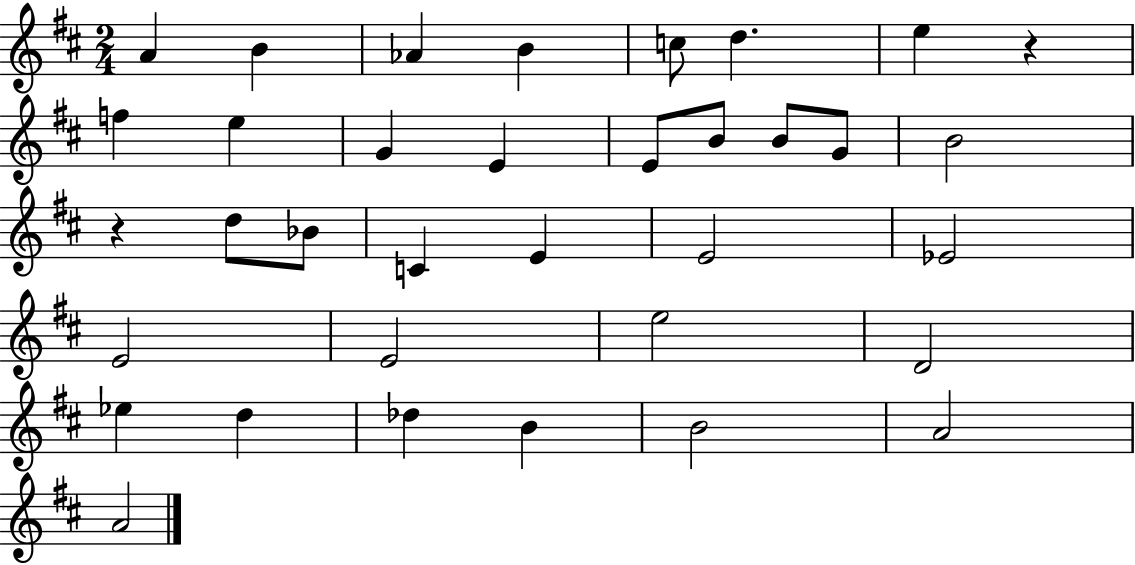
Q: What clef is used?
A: treble